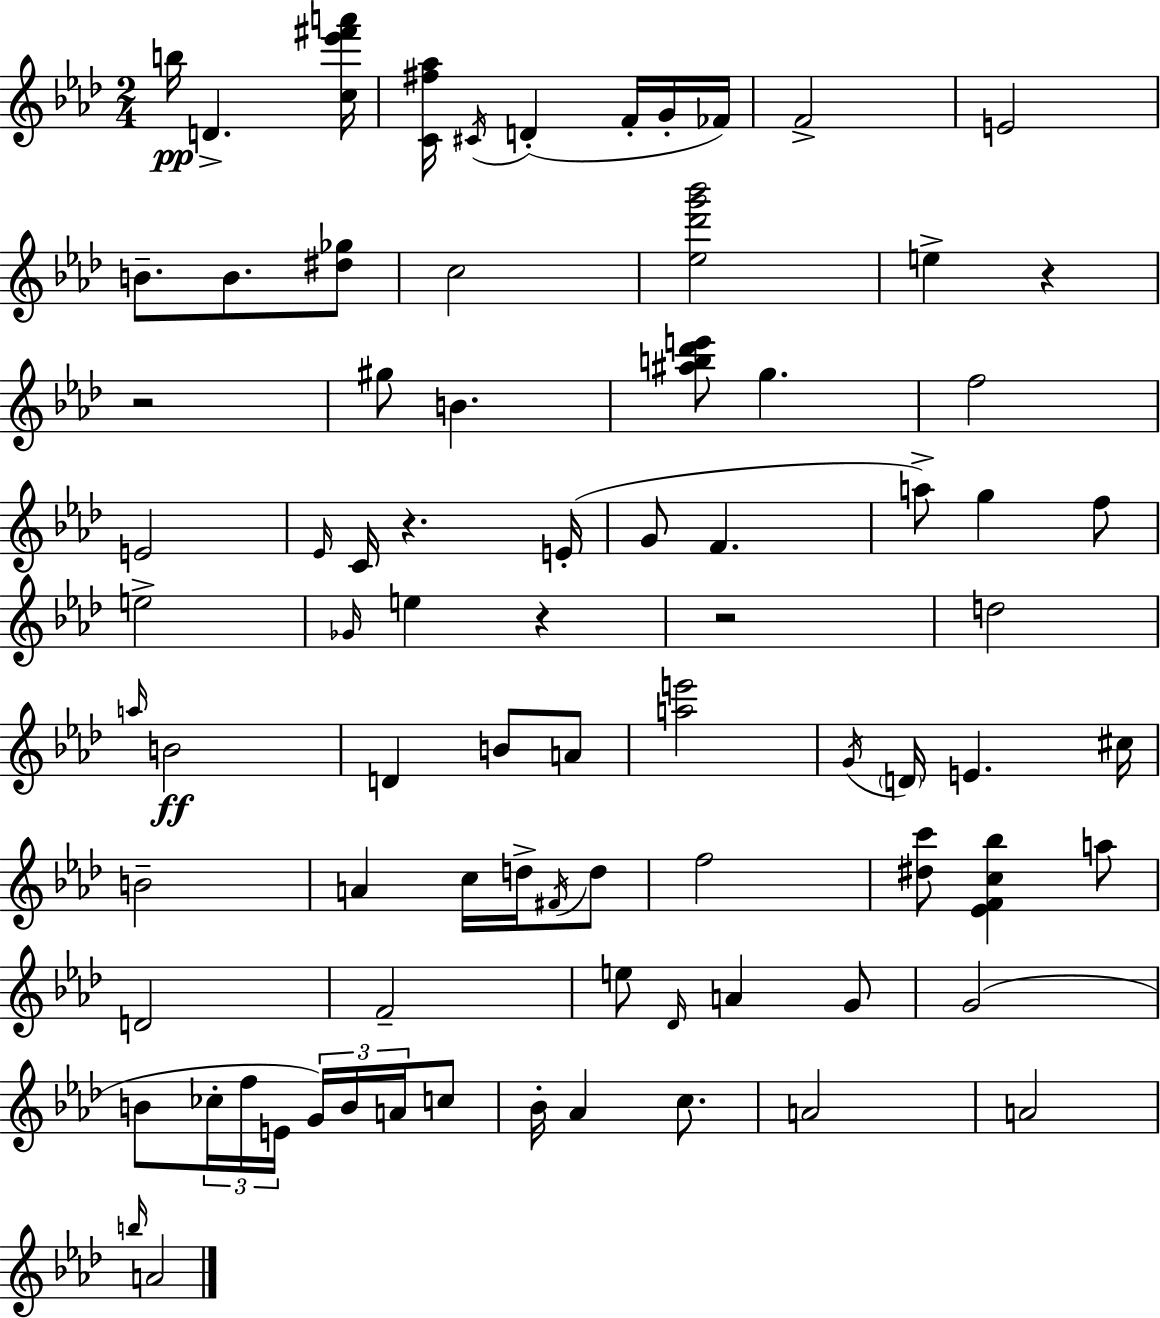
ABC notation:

X:1
T:
M:2/4
L:1/8
K:Ab
!pp!=b/2 !accent!=D3 [ce'^f'=a']/2 | [C^fa]/2 {/^C/2} (.=D2 .=F/2 .G/2 _F/2) | !accent!F4 | =E4 |
!tenuto!=B3/2 =B3/2 [^d_g] | c4 | [ed'g'b']4 | !accent!=e2 z2 |
z4 | ^g =B3 | [^a=bd'=e'] g3 | f4 |
=E4 | {E/2} C/2 z3 (.=E/2 | G F3 | !accent!=a) g2 f |
!accent!=e4 | {_G/2} =e2 z2 | z4 | =d4 |
{=a/2} !ff!=B4 | =D2 =B =A | [=a=e']4 | {/G/2} =D/2 =E3 ^c/2 |
!tenuto!=B4 | =A2 c/2 !accent!=d/2 {/^F/2} =d | f4 | [^dc'] [EFcb]2 =a |
=D4 | !tenuto!F4 | =e {D/2} =A2 G | (G4 |
=B (3._c/2 f/2 =E/2 (3G/2) =B/2 =A/2 =c | .B/2 A2 c3/2 | =A4 | =A4 |
{=b/2} =A4 |]